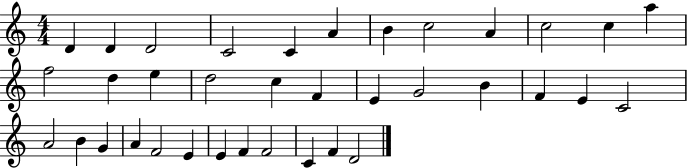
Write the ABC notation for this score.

X:1
T:
M:4/4
L:1/8
K:C
D2 D2 D4 | C4 C2 A2 | B2 c4 A2 | c4 c2 a2 |
f4 d2 e2 | d4 c2 F2 | E2 G4 B2 | F2 E2 C4 |
A4 B2 G2 | A2 F4 E2 | E2 F2 F4 | C2 F2 D4 |]